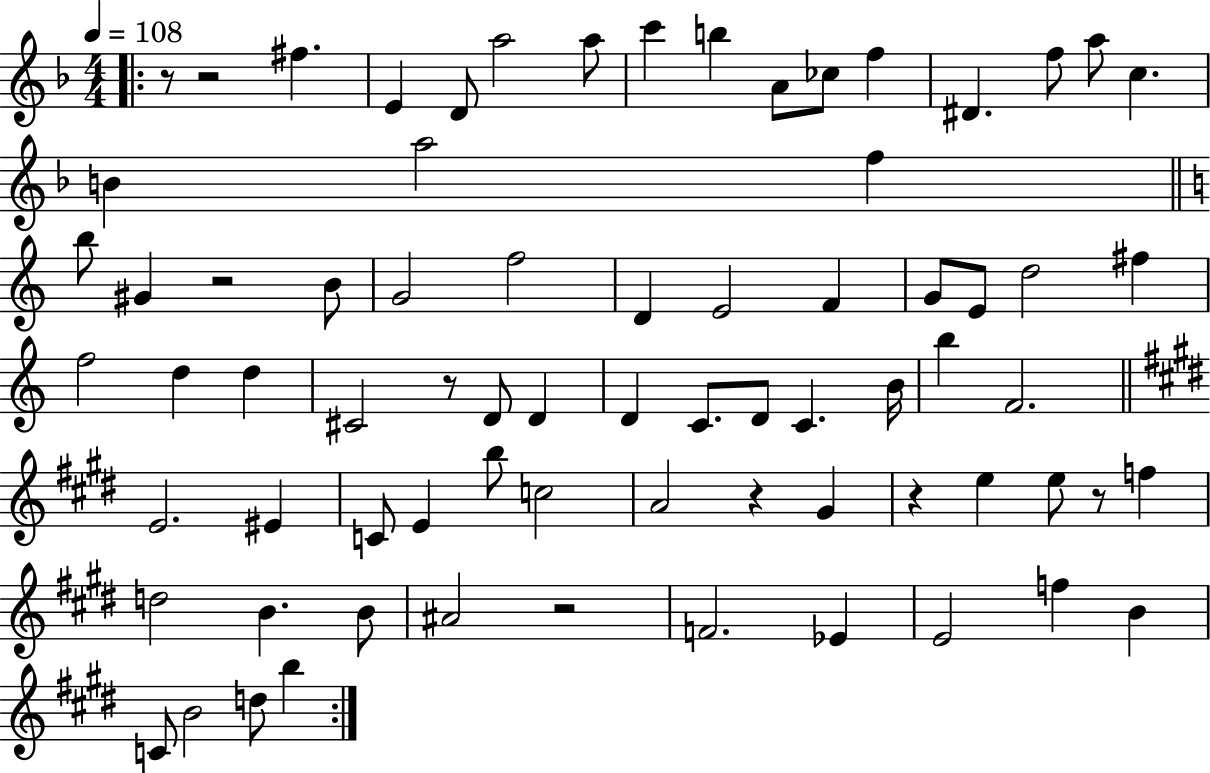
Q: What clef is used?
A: treble